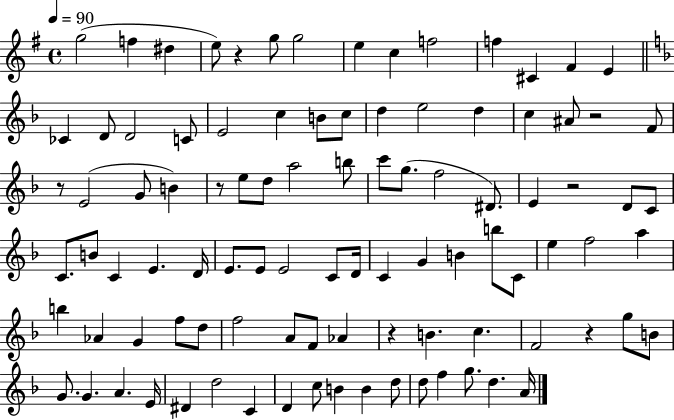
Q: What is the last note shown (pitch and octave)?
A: A4